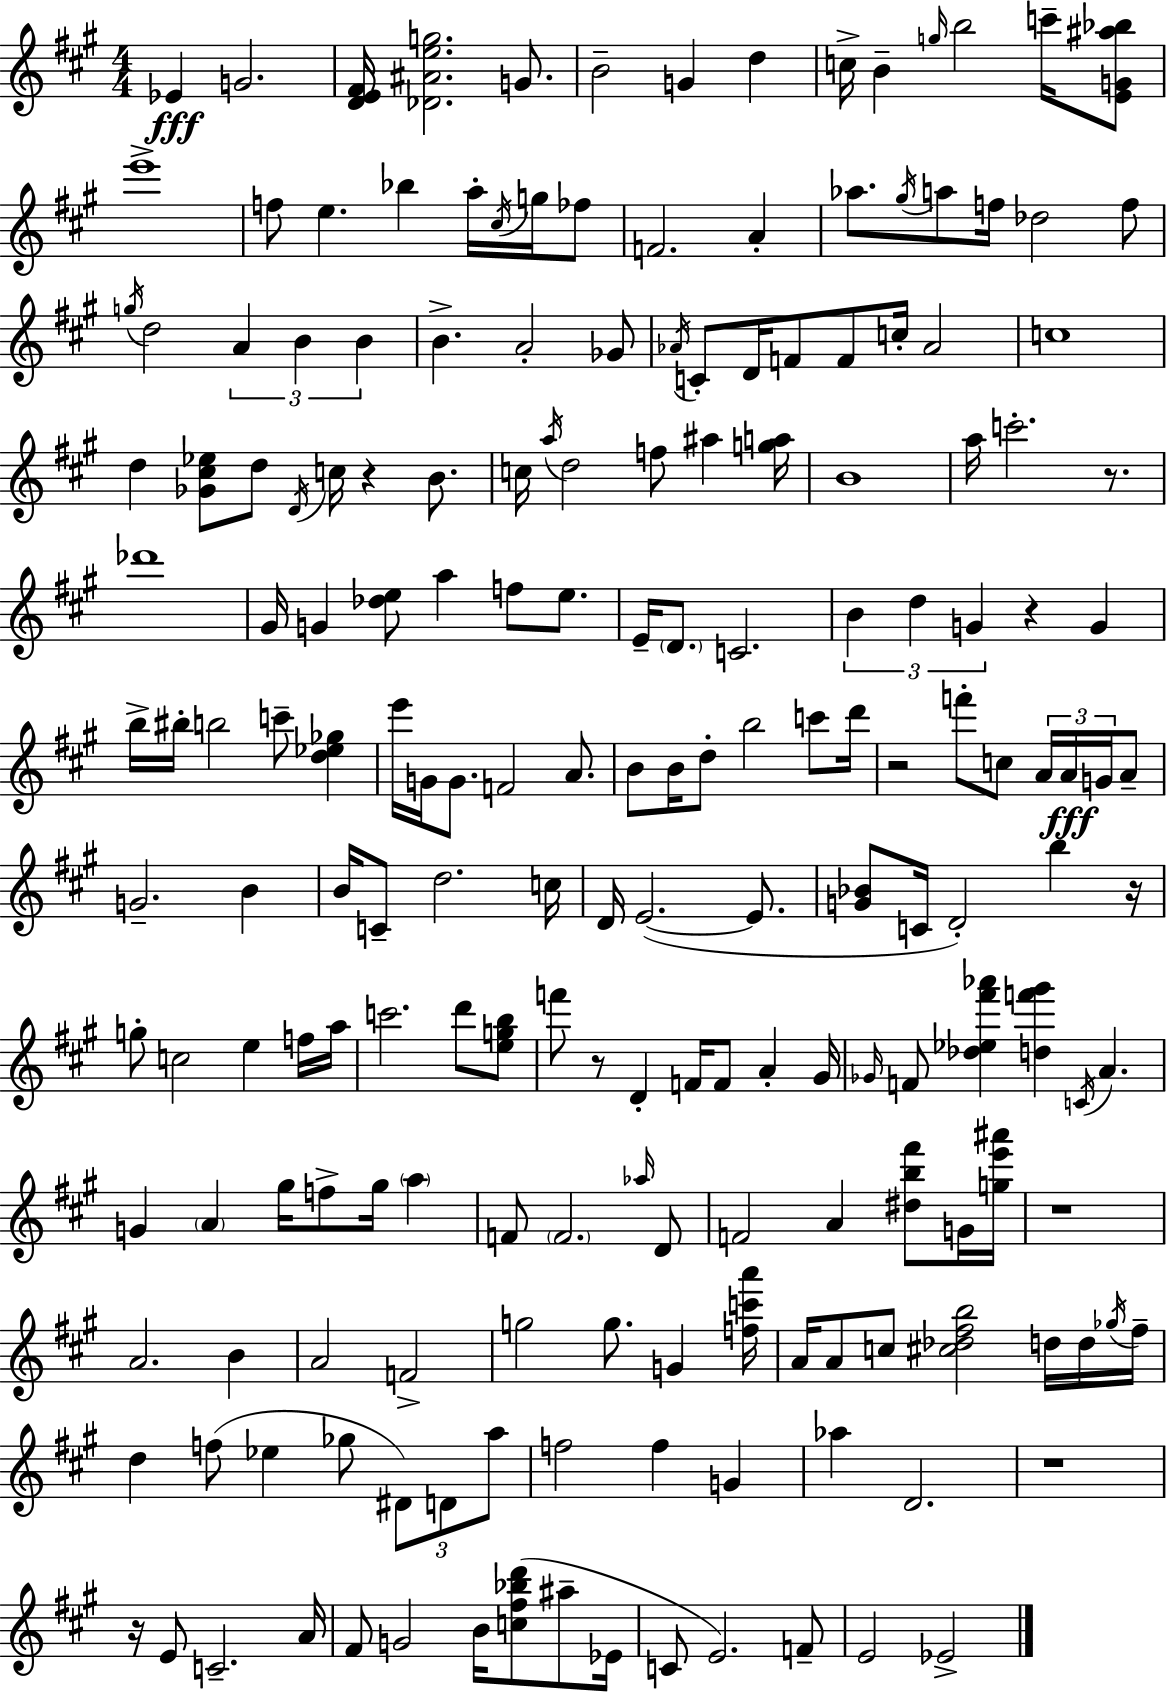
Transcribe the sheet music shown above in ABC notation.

X:1
T:
M:4/4
L:1/8
K:A
!fff!_E2 =G6 | [DEF]/2 [_D^Ae=g]6 =G3/2 | !tenuto!B4 =G2 d2 | !accent!=c/2 !tenuto!B2 {=g/2} b4 !tenuto!=c'/2 [E=G^a_b] |
!accent!e'8 | =f e3 _b2 .a/2 {/c/2} =g/2 _f | =F6 .A2 | _a3/2 {/g/2} =a =f/2 _d4 =f |
{/=g/2} d4 (3A2 B2 B2 | !accent!B3 .A4 _G | {/_A/2} .=C D/2 =F =F .=c/2 _A4 | =c8 |
d2 [_Gc_e] d {/D/2} =c/2 z2 B3/2 | =c/2 {/a/2} d4 =f ^a2 [=g=a]/2 | B8 | a/2 .=c'6 z3/2 |
_d'8 | G/2 =G2 [_de] a2 =f e3/2 | !tenuto!E/2 D3/2 =C6 | (3B2 d2 =G2 z2 =G2 |
!accent!b/2 .^b/2 =b4 !tenuto!=c' [d_e_g]2 | e'/2 =G/2 =G3/2 =F4 A3/2 | B B/2 .d b4 =c' d'/2 | z4 .=f' =c (3A/2 !fff!A/2 =G/2 !tenuto!A |
!tenuto!=G6 B2 | B/2 !tenuto!=C d6 =c/2 | D/2 (E6- E3/2 | [=G_B] =C/2 .D4) =b2 z/2 |
.=g =c4 e2 =f/2 a/2 | =c'6 d' [e=gb] | =f' z .D2 =F/2 =F .A2 G/2 | {_G/2} =F [_d_e^f'_a']2 [=d=f'^g']2 {/=C/2} =A3 |
=G2 A2 ^g/2 !accent!=f ^g/2 a2 | =F =F6 {_a/2} D | =F4 A2 [^db^f'] =G/2 [=ge'^a']/2 | z8 |
A6 B2 | A4 !accent!=F4 | =g4 =g3/2 =G2 [=f=c'a']/2 | A/2 A =c [^c_dfb]4 =d/2 =d/2 {/_g/2} !tenuto!f/2 |
d2 (=f _e2 _g (3^D) =D a | =f4 =f2 =G2 | _a2 D6 | z8 |
z/2 E !tenuto!=C6 A/2 | F =G4 B/2 ([=cf_bd'] !tenuto!^a _E/2 | =C E6) !tenuto!=F | E4 !accent!_E4 |]